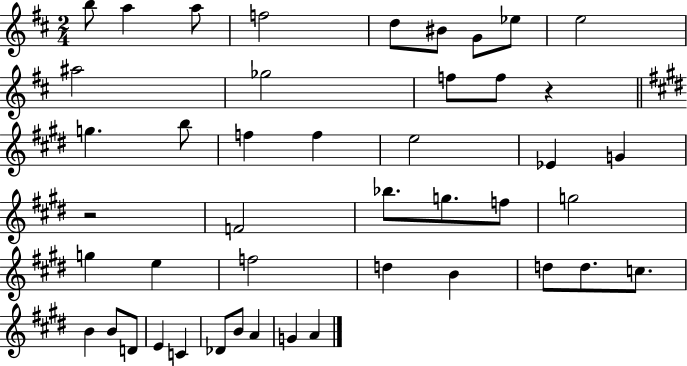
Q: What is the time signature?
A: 2/4